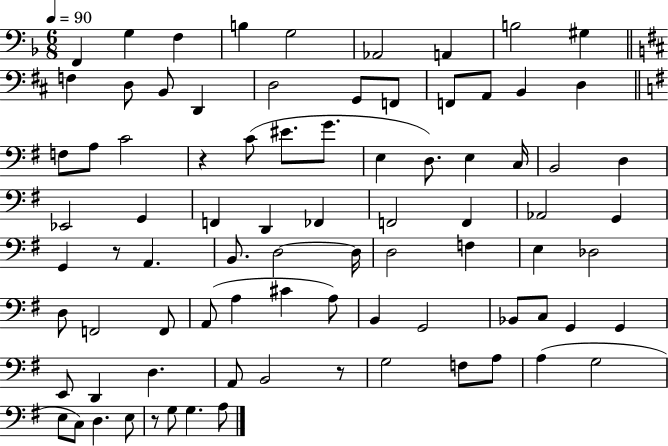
F2/q G3/q F3/q B3/q G3/h Ab2/h A2/q B3/h G#3/q F3/q D3/e B2/e D2/q D3/h G2/e F2/e F2/e A2/e B2/q D3/q F3/e A3/e C4/h R/q C4/e E#4/e. G4/e. E3/q D3/e. E3/q C3/s B2/h D3/q Eb2/h G2/q F2/q D2/q Fb2/q F2/h F2/q Ab2/h G2/q G2/q R/e A2/q. B2/e. D3/h D3/s D3/h F3/q E3/q Db3/h D3/e F2/h F2/e A2/e A3/q C#4/q A3/e B2/q G2/h Bb2/e C3/e G2/q G2/q E2/e D2/q D3/q. A2/e B2/h R/e G3/h F3/e A3/e A3/q G3/h E3/e C3/e D3/q. E3/e R/e G3/e G3/q. A3/e